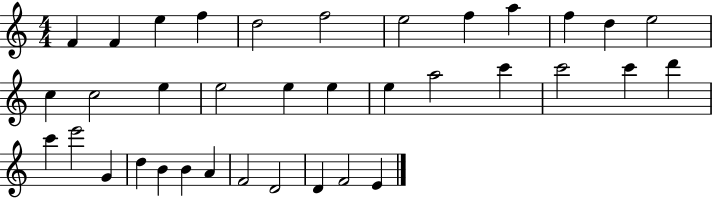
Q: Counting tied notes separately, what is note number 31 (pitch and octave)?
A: A4